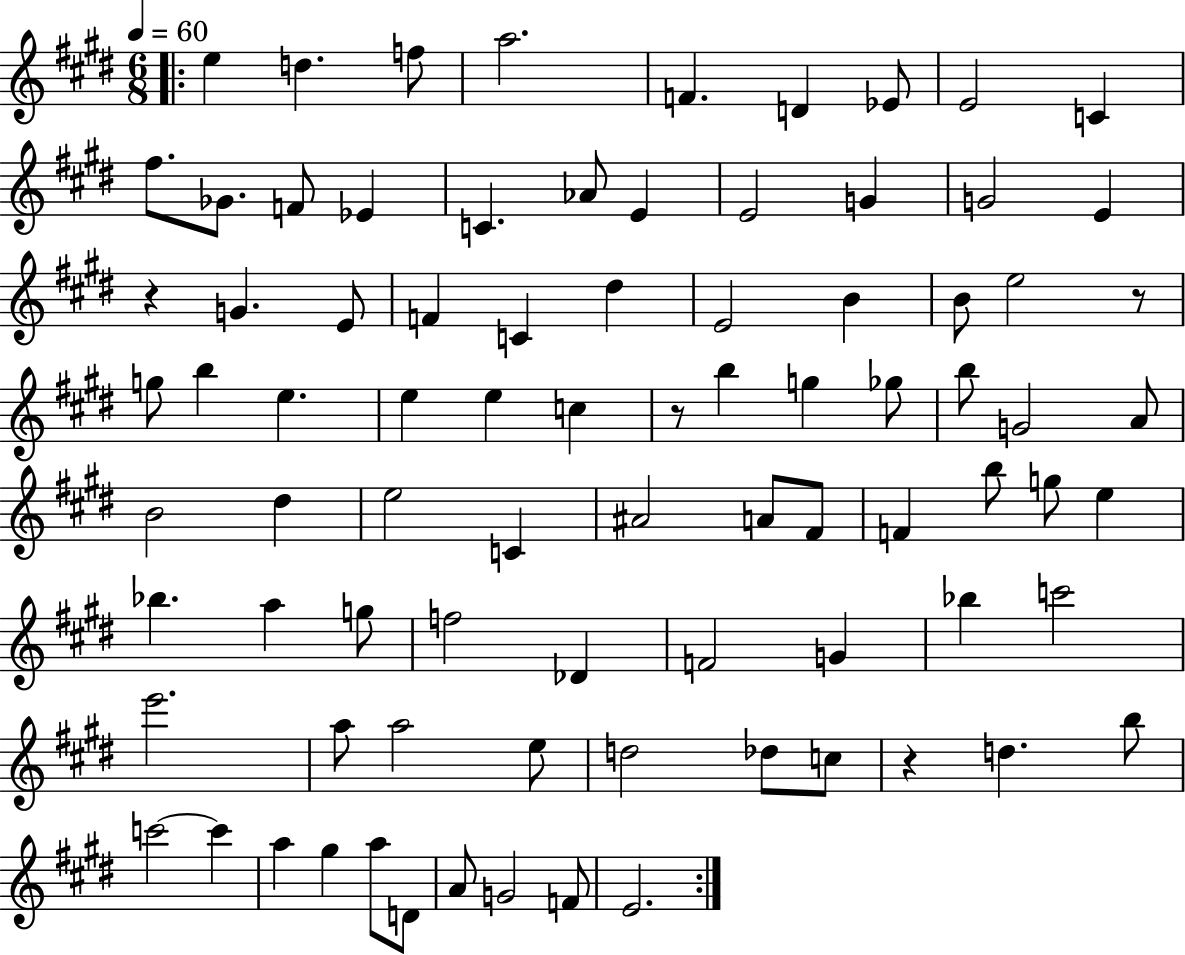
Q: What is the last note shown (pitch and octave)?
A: E4